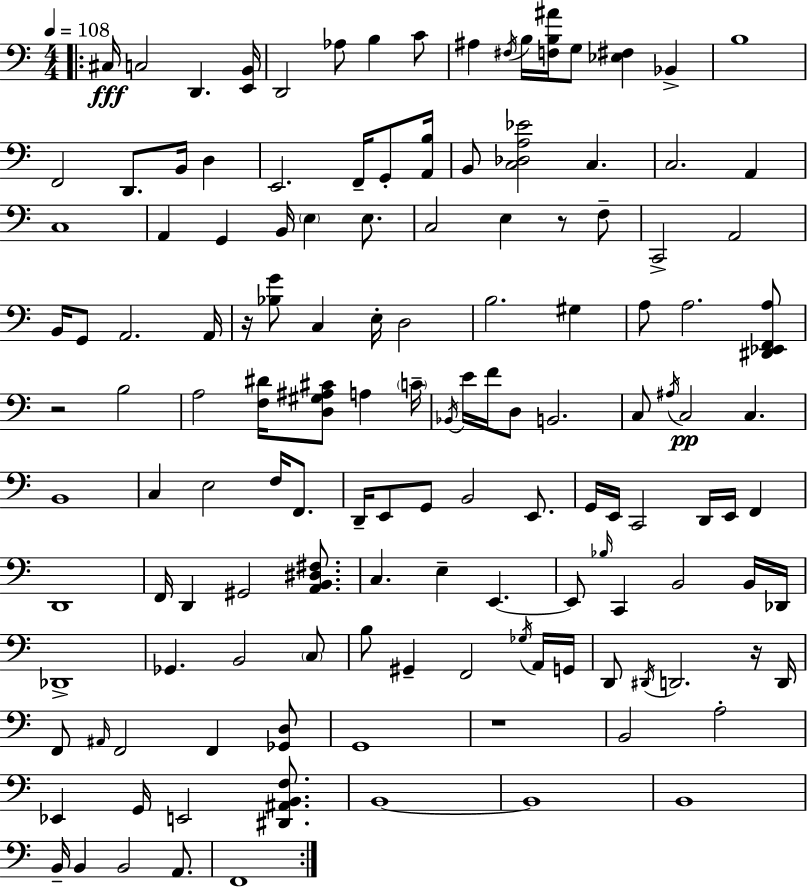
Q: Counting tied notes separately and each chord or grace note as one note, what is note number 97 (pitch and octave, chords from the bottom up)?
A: B2